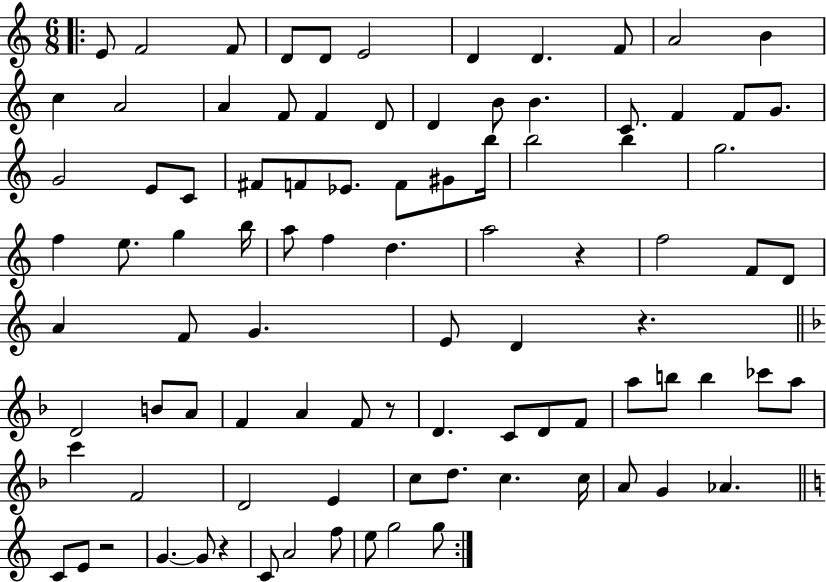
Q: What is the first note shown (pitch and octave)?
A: E4